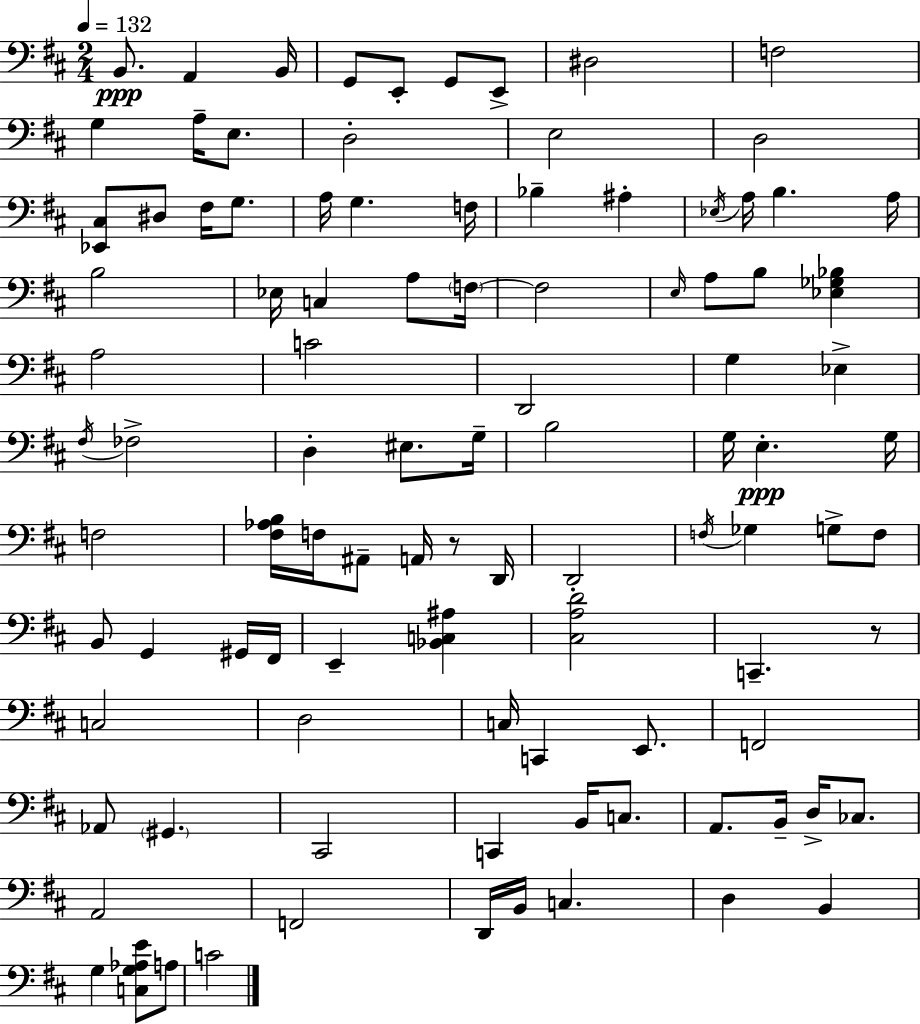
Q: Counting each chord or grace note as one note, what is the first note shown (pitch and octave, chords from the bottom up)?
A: B2